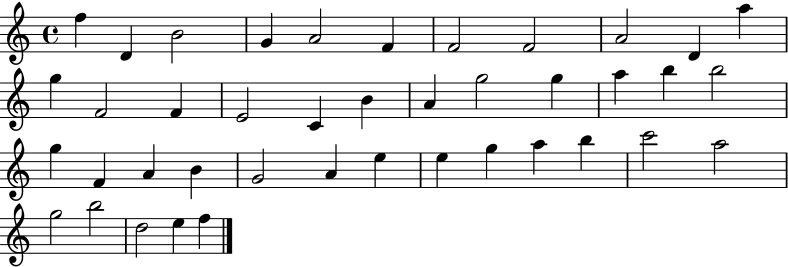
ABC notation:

X:1
T:
M:C
L:1/8
K:C
f2 D2 B4 | G2 A4 F2 | F4 F4 | A4 D2 a2 |
g2 F4 F2 | E4 C2 B2 | A2 g4 g2 | a2 b2 b4 |
g2 F2 A2 B2 | G4 A2 e2 | e2 g2 a2 b2 | c'4 a4 |
g4 b4 | d4 e2 f2 |]